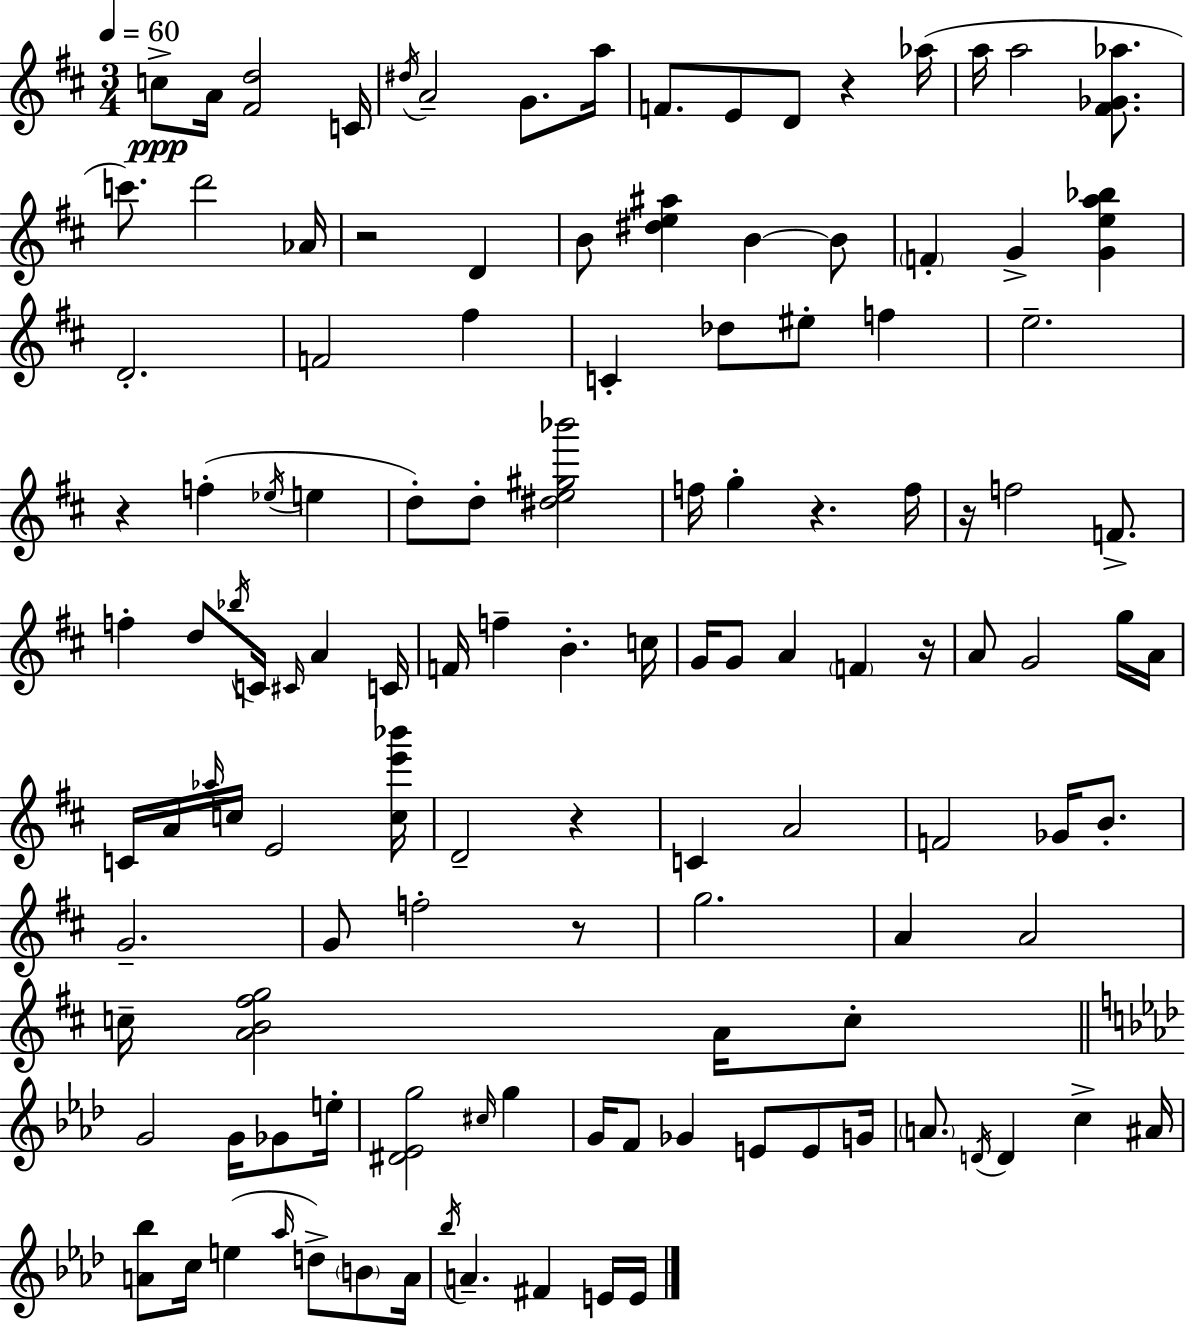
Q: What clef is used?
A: treble